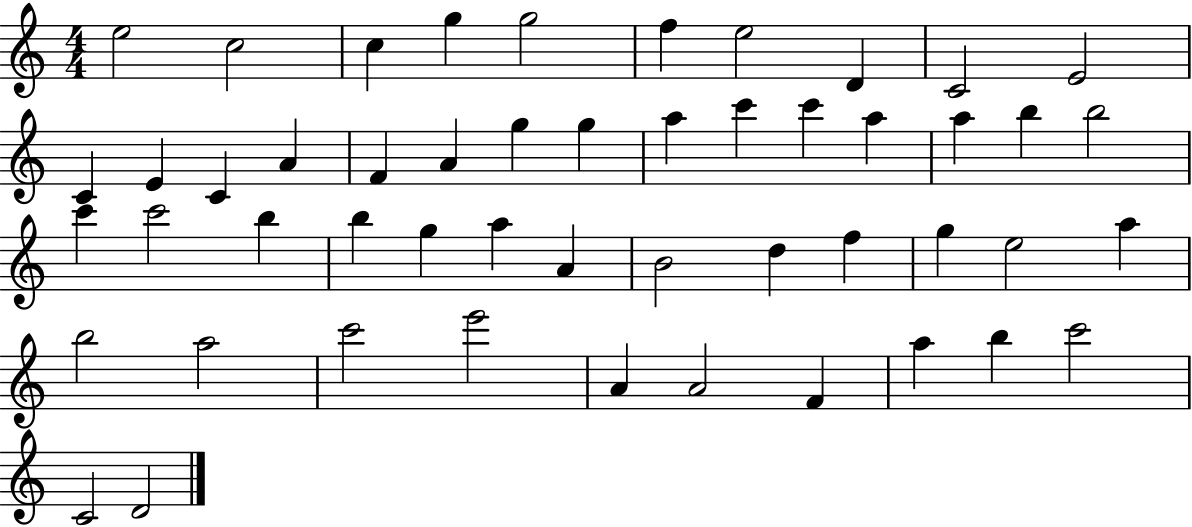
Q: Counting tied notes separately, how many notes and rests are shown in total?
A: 50